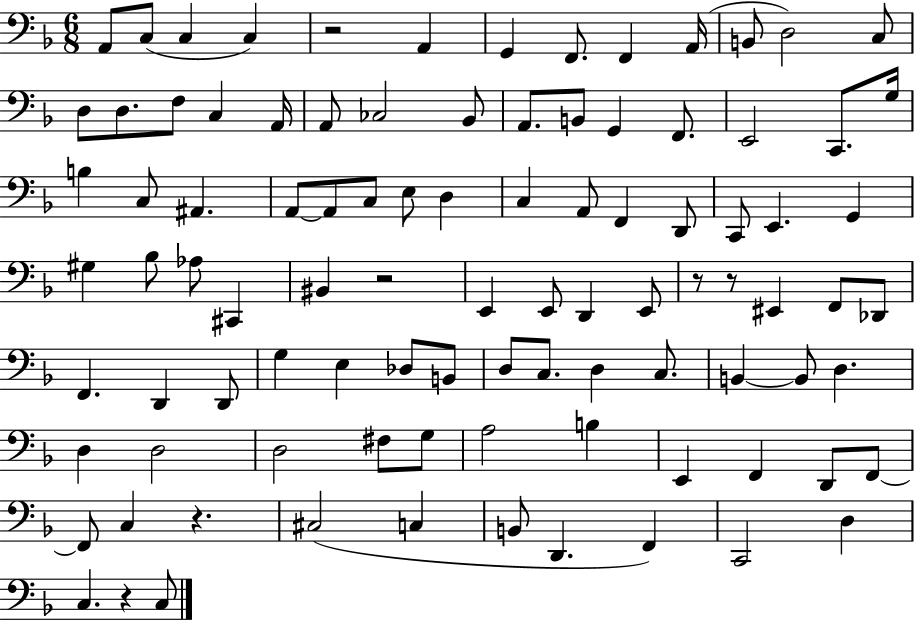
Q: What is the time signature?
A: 6/8